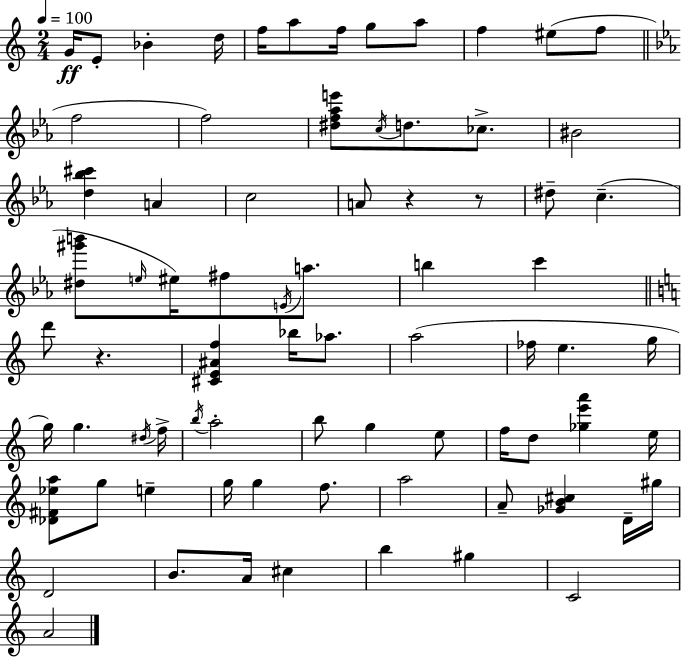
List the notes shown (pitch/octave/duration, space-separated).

G4/s E4/e Bb4/q D5/s F5/s A5/e F5/s G5/e A5/e F5/q E#5/e F5/e F5/h F5/h [D#5,F5,Ab5,E6]/e {C5/s} D5/e. Cb5/e. B#4/h [D5,Bb5,C#6]/q A4/q C5/h A4/e R/q R/e D#5/e C5/q. [D#5,G#6,B6]/e {E5/s} E#5/s F#5/e {E4/s} A5/e. B5/q C6/q D6/e R/q. [C#4,E4,A#4,F5]/q Bb5/s Ab5/e. A5/h Fb5/s E5/q. G5/s G5/s G5/q. {D#5/s} F5/s {B5/s} A5/h B5/e G5/q E5/e F5/s D5/e [Gb5,E6,A6]/q E5/s [Db4,F#4,Eb5,A5]/e G5/e E5/q G5/s G5/q F5/e. A5/h A4/e [Gb4,B4,C#5]/q D4/s G#5/s D4/h B4/e. A4/s C#5/q B5/q G#5/q C4/h A4/h